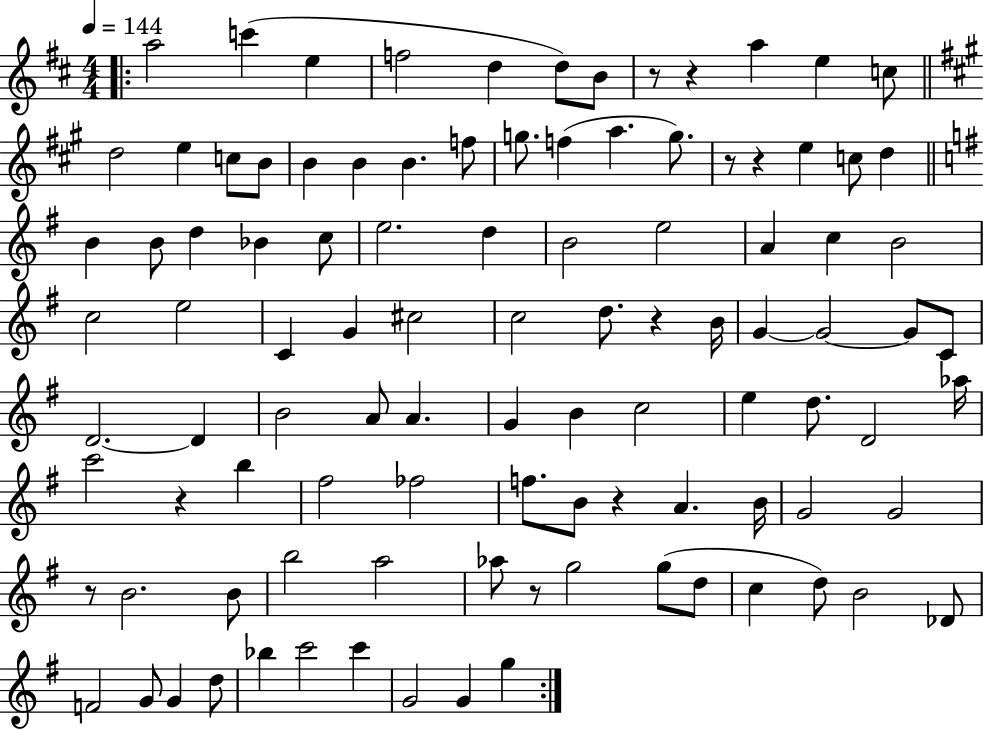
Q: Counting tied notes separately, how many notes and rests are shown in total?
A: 102